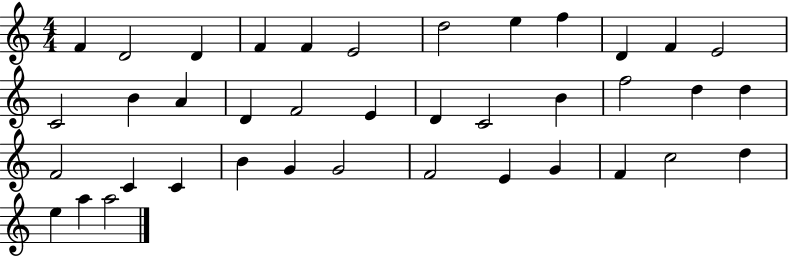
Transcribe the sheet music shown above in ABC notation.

X:1
T:
M:4/4
L:1/8
K:C
F2 D4 D2 | F2 F2 E4 | d4 e2 f2 | D2 F2 E4 |
C4 B2 A2 | D2 F4 E2 | D2 C4 B2 | f4 d2 d2 |
F4 C2 C2 | B2 G2 G4 | F4 E2 G2 | F2 c4 d2 |
e2 a2 a4 |]